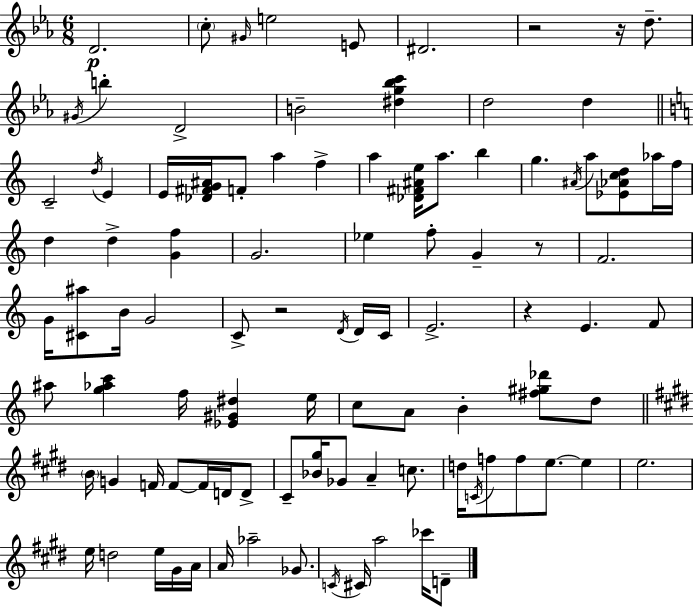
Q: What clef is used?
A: treble